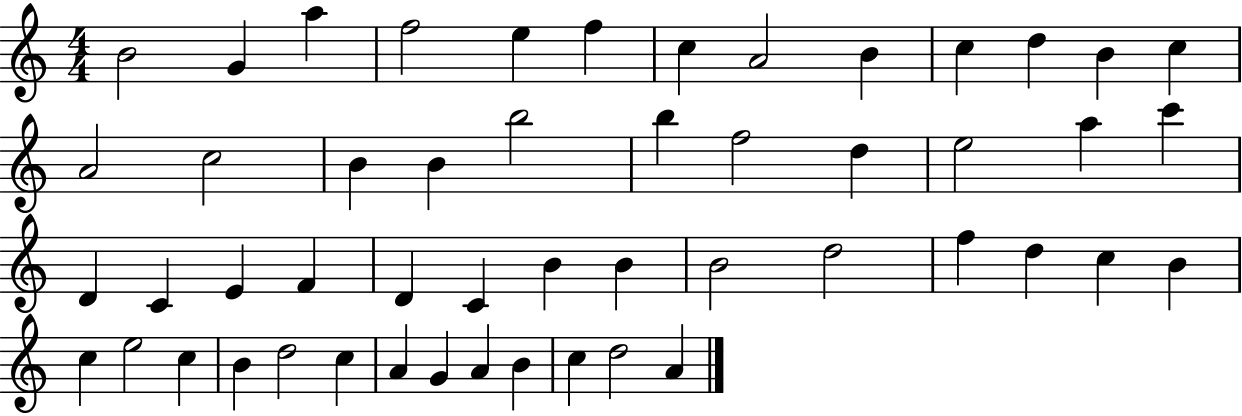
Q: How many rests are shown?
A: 0